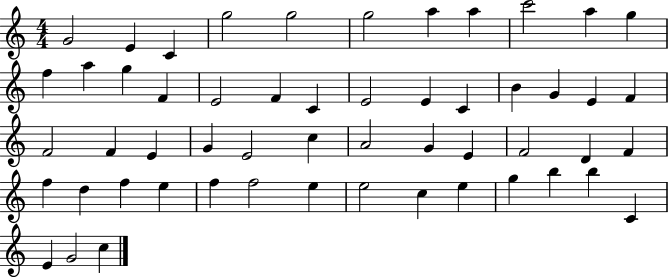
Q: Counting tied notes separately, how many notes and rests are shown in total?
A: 54